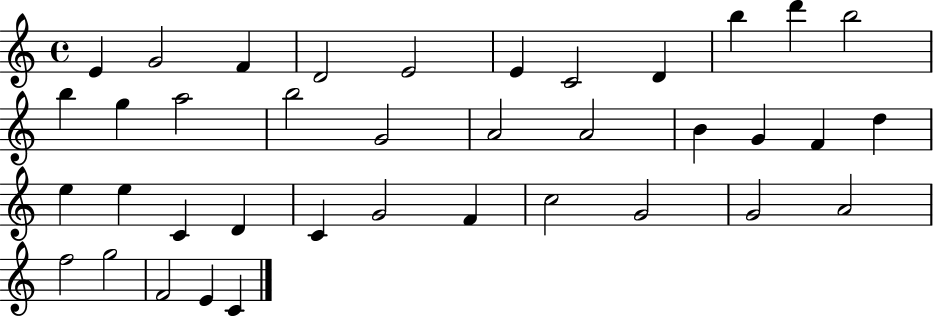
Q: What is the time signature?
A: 4/4